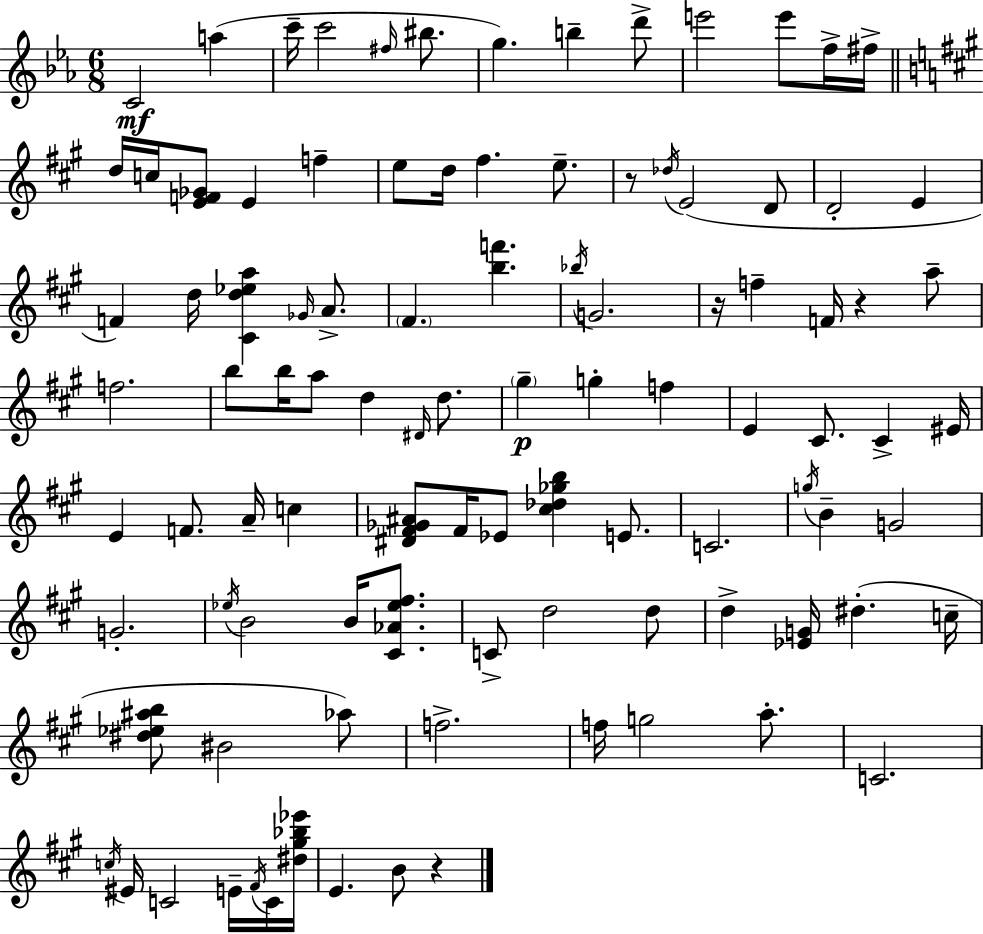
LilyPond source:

{
  \clef treble
  \numericTimeSignature
  \time 6/8
  \key ees \major
  c'2\mf a''4( | c'''16-- c'''2 \grace { fis''16 } bis''8. | g''4.) b''4-- d'''8-> | e'''2 e'''8 f''16-> fis''16-> | \break \bar "||" \break \key a \major d''16 c''16 <e' f' ges'>8 e'4 f''4-- | e''8 d''16 fis''4. e''8.-- | r8 \acciaccatura { des''16 } e'2( d'8 | d'2-. e'4 | \break f'4) d''16 <cis' d'' ees'' a''>4 \grace { ges'16 } a'8.-> | \parenthesize fis'4. <b'' f'''>4. | \acciaccatura { bes''16 } g'2. | r16 f''4-- f'16 r4 a''8-- | \break f''2. | b''8 b''16 a''8 d''4 \grace { dis'16 } d''8. | \parenthesize gis''4--\p g''4-. f''4 | e'4 cis'8. cis'4-> eis'16 | \break e'4 f'8. a'16-- c''4 | <dis' fis' ges' ais'>8 fis'16 ees'8 <cis'' des'' ges'' b''>4 e'8. | c'2. | \acciaccatura { g''16 } b'4-- g'2 | \break g'2.-. | \acciaccatura { ees''16 } b'2 b'16 <cis' aes' ees'' fis''>8. | c'8-> d''2 d''8 | d''4-> <ees' g'>16 dis''4.-.( c''16-- | \break <dis'' ees'' ais'' b''>8 bis'2 aes''8) | f''2.-> | f''16 g''2 a''8.-. | c'2. | \break \acciaccatura { c''16 } eis'16 c'2 e'16-- \acciaccatura { fis'16 } c'16 <dis'' gis'' bes'' ees'''>16 | e'4. b'8 r4 | \bar "|."
}